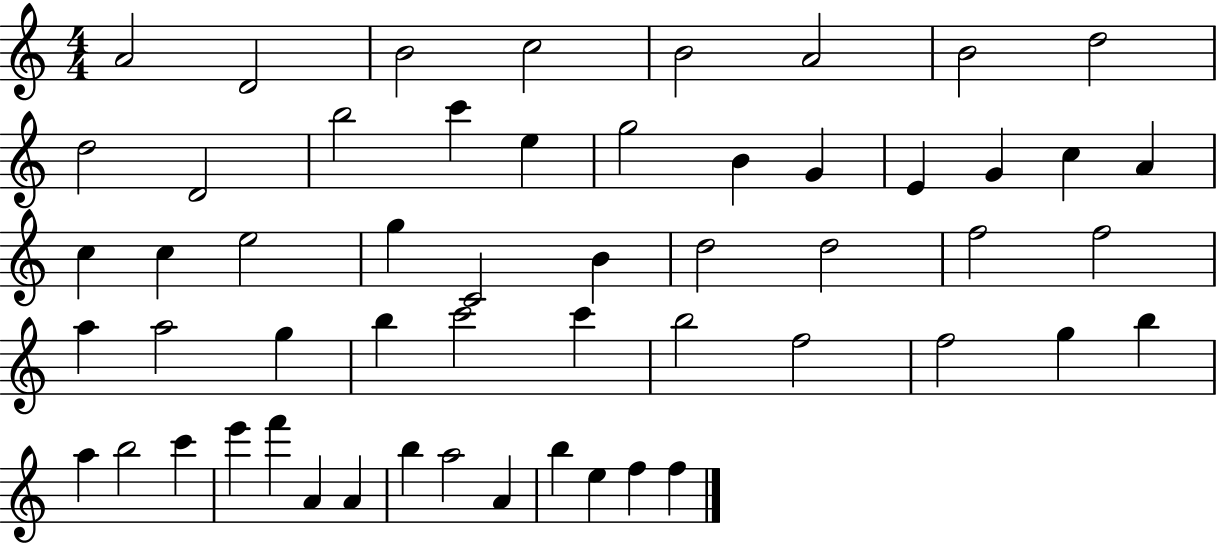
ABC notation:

X:1
T:
M:4/4
L:1/8
K:C
A4 D4 | B4 c4 | B4 A4 | B4 d4 |
d4 D4 | b4 c'2 e2 | g4 B2 G2 | E2 G2 c2 A2 |
c2 c2 e4 | g2 C4 B2 | d4 d4 | f4 f4 |
a2 a4 g2 | b2 c'4 c'2 | b4 f4 | f4 g2 b2 |
a2 b4 c'2 | e'2 f'2 A2 A2 | b2 a4 A2 | b2 e2 f2 f2 |]